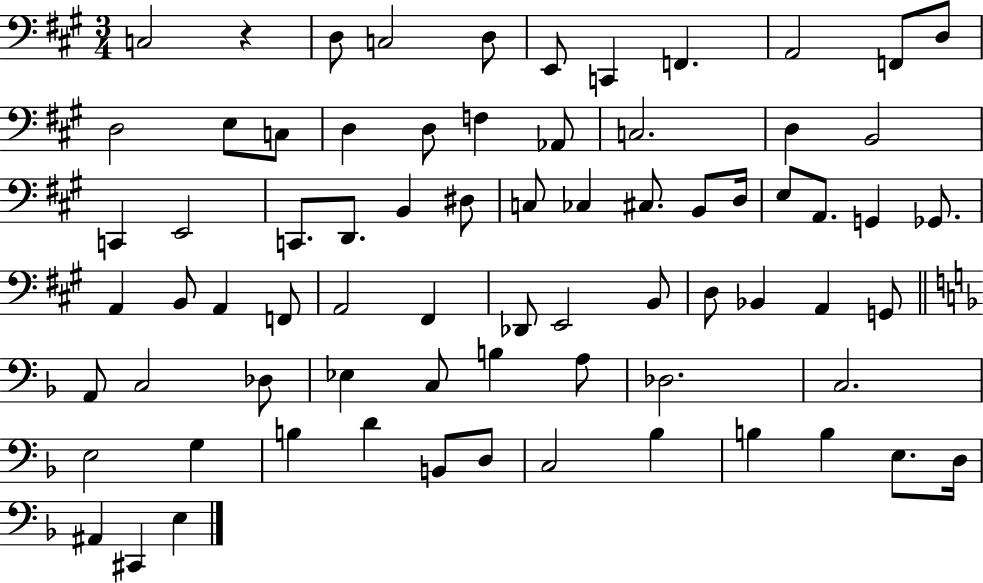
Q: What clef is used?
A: bass